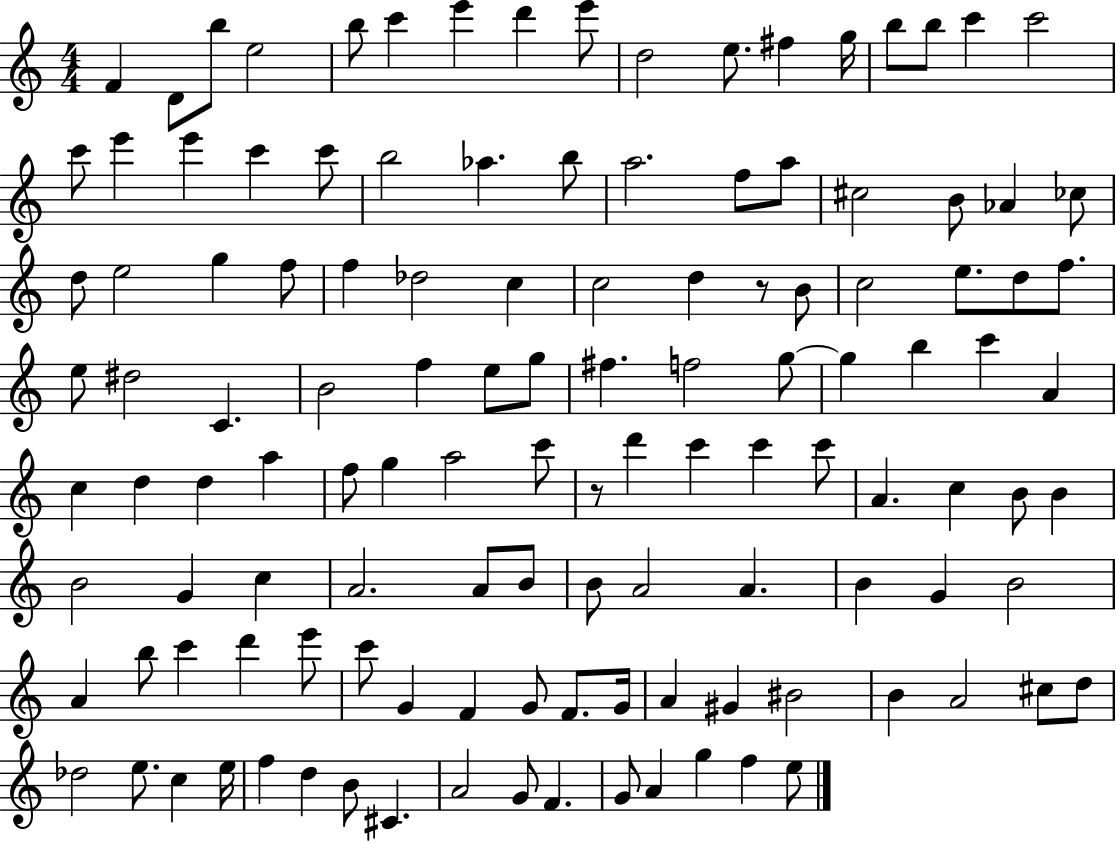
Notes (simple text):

F4/q D4/e B5/e E5/h B5/e C6/q E6/q D6/q E6/e D5/h E5/e. F#5/q G5/s B5/e B5/e C6/q C6/h C6/e E6/q E6/q C6/q C6/e B5/h Ab5/q. B5/e A5/h. F5/e A5/e C#5/h B4/e Ab4/q Cb5/e D5/e E5/h G5/q F5/e F5/q Db5/h C5/q C5/h D5/q R/e B4/e C5/h E5/e. D5/e F5/e. E5/e D#5/h C4/q. B4/h F5/q E5/e G5/e F#5/q. F5/h G5/e G5/q B5/q C6/q A4/q C5/q D5/q D5/q A5/q F5/e G5/q A5/h C6/e R/e D6/q C6/q C6/q C6/e A4/q. C5/q B4/e B4/q B4/h G4/q C5/q A4/h. A4/e B4/e B4/e A4/h A4/q. B4/q G4/q B4/h A4/q B5/e C6/q D6/q E6/e C6/e G4/q F4/q G4/e F4/e. G4/s A4/q G#4/q B#4/h B4/q A4/h C#5/e D5/e Db5/h E5/e. C5/q E5/s F5/q D5/q B4/e C#4/q. A4/h G4/e F4/q. G4/e A4/q G5/q F5/q E5/e